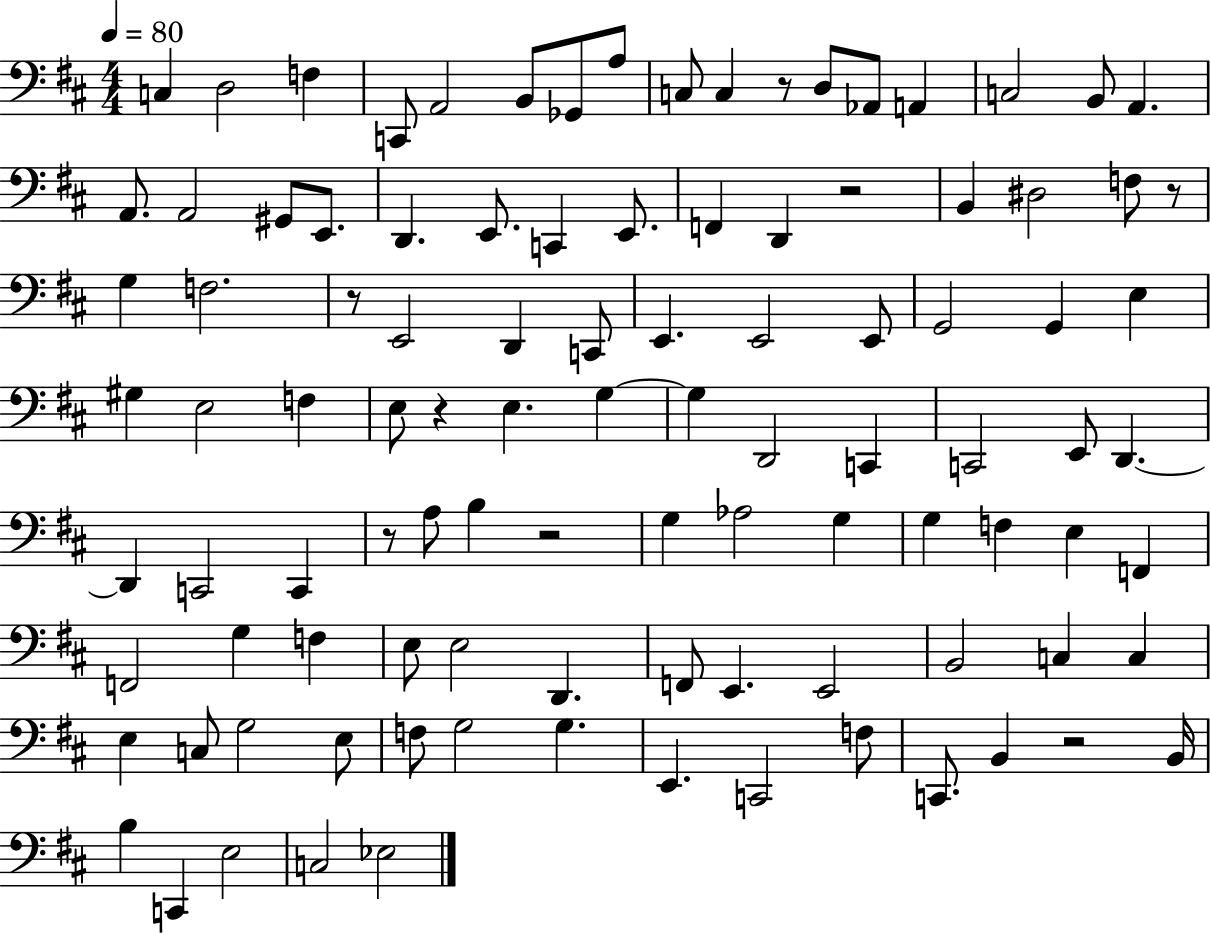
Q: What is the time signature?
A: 4/4